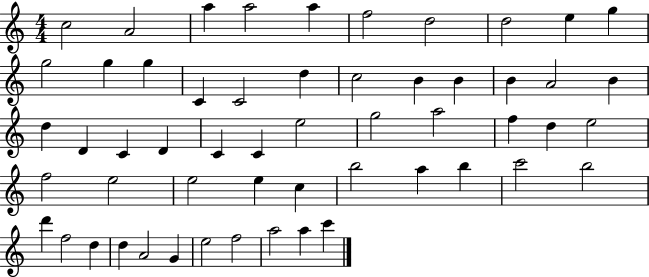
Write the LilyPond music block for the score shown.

{
  \clef treble
  \numericTimeSignature
  \time 4/4
  \key c \major
  c''2 a'2 | a''4 a''2 a''4 | f''2 d''2 | d''2 e''4 g''4 | \break g''2 g''4 g''4 | c'4 c'2 d''4 | c''2 b'4 b'4 | b'4 a'2 b'4 | \break d''4 d'4 c'4 d'4 | c'4 c'4 e''2 | g''2 a''2 | f''4 d''4 e''2 | \break f''2 e''2 | e''2 e''4 c''4 | b''2 a''4 b''4 | c'''2 b''2 | \break d'''4 f''2 d''4 | d''4 a'2 g'4 | e''2 f''2 | a''2 a''4 c'''4 | \break \bar "|."
}